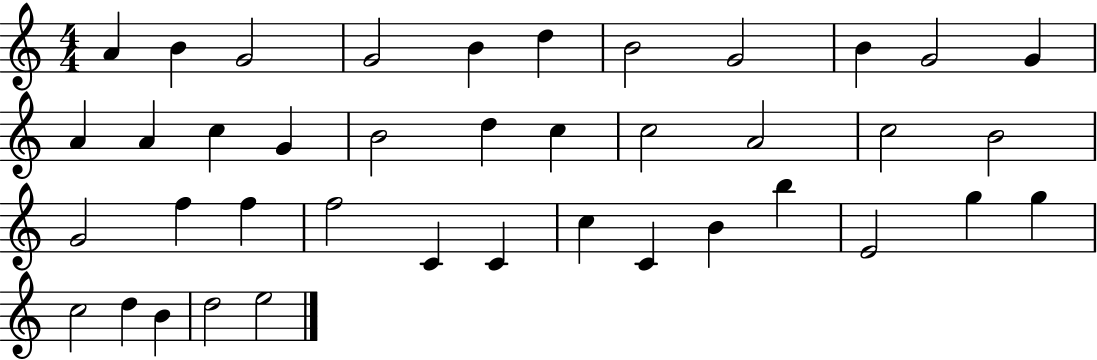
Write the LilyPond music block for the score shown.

{
  \clef treble
  \numericTimeSignature
  \time 4/4
  \key c \major
  a'4 b'4 g'2 | g'2 b'4 d''4 | b'2 g'2 | b'4 g'2 g'4 | \break a'4 a'4 c''4 g'4 | b'2 d''4 c''4 | c''2 a'2 | c''2 b'2 | \break g'2 f''4 f''4 | f''2 c'4 c'4 | c''4 c'4 b'4 b''4 | e'2 g''4 g''4 | \break c''2 d''4 b'4 | d''2 e''2 | \bar "|."
}